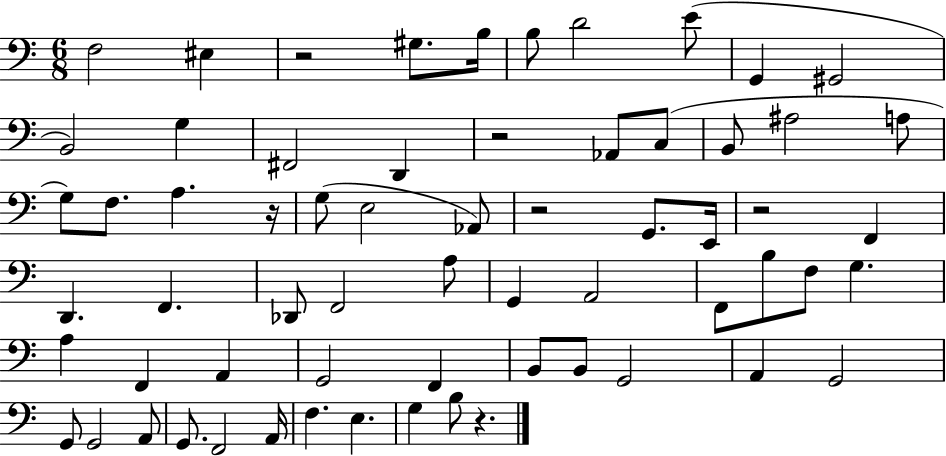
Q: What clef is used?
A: bass